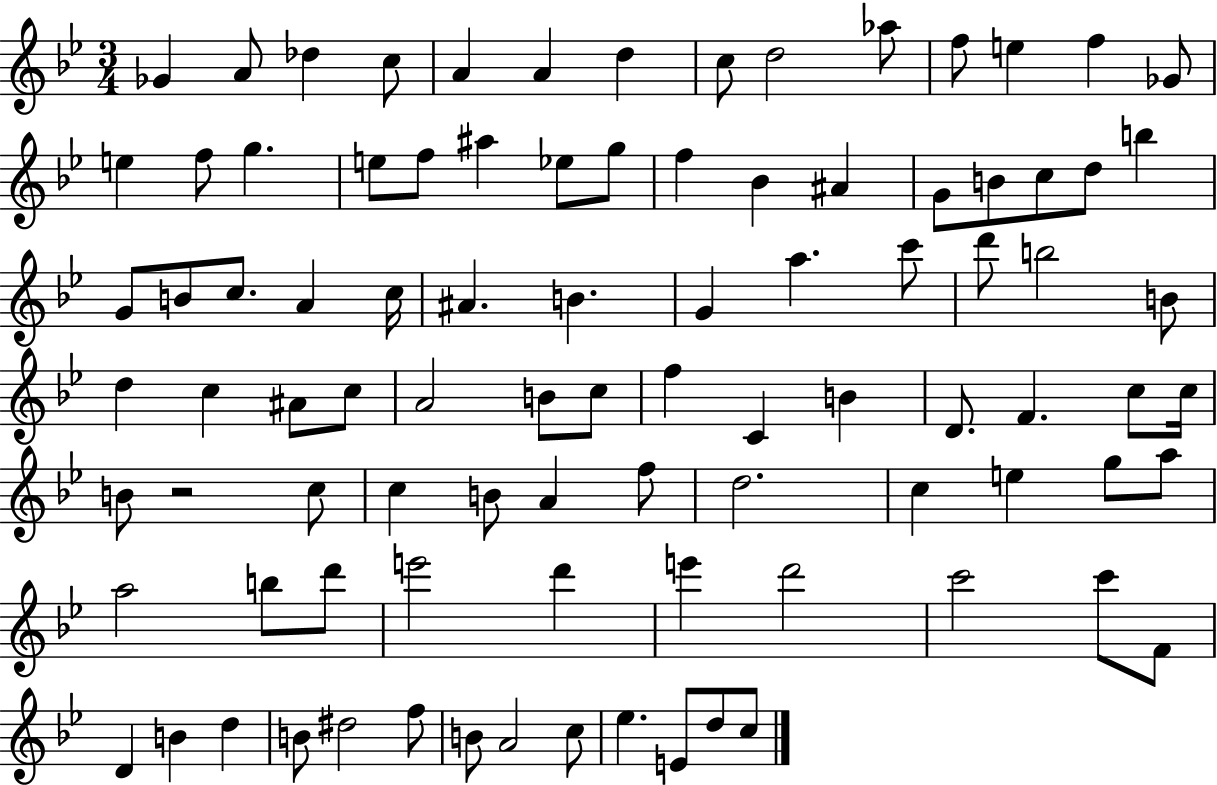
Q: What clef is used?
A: treble